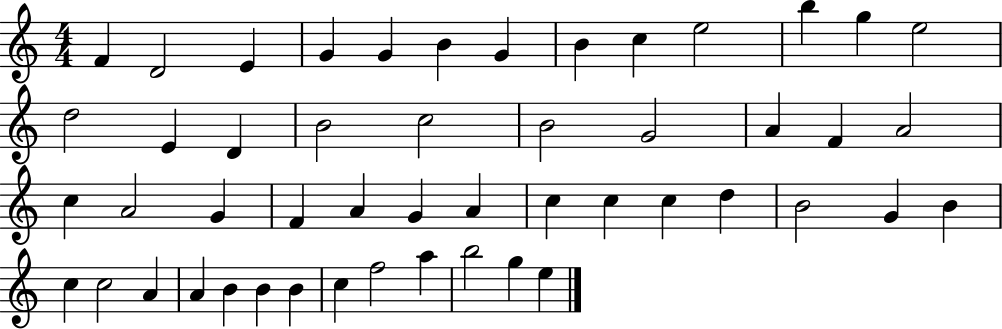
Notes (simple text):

F4/q D4/h E4/q G4/q G4/q B4/q G4/q B4/q C5/q E5/h B5/q G5/q E5/h D5/h E4/q D4/q B4/h C5/h B4/h G4/h A4/q F4/q A4/h C5/q A4/h G4/q F4/q A4/q G4/q A4/q C5/q C5/q C5/q D5/q B4/h G4/q B4/q C5/q C5/h A4/q A4/q B4/q B4/q B4/q C5/q F5/h A5/q B5/h G5/q E5/q